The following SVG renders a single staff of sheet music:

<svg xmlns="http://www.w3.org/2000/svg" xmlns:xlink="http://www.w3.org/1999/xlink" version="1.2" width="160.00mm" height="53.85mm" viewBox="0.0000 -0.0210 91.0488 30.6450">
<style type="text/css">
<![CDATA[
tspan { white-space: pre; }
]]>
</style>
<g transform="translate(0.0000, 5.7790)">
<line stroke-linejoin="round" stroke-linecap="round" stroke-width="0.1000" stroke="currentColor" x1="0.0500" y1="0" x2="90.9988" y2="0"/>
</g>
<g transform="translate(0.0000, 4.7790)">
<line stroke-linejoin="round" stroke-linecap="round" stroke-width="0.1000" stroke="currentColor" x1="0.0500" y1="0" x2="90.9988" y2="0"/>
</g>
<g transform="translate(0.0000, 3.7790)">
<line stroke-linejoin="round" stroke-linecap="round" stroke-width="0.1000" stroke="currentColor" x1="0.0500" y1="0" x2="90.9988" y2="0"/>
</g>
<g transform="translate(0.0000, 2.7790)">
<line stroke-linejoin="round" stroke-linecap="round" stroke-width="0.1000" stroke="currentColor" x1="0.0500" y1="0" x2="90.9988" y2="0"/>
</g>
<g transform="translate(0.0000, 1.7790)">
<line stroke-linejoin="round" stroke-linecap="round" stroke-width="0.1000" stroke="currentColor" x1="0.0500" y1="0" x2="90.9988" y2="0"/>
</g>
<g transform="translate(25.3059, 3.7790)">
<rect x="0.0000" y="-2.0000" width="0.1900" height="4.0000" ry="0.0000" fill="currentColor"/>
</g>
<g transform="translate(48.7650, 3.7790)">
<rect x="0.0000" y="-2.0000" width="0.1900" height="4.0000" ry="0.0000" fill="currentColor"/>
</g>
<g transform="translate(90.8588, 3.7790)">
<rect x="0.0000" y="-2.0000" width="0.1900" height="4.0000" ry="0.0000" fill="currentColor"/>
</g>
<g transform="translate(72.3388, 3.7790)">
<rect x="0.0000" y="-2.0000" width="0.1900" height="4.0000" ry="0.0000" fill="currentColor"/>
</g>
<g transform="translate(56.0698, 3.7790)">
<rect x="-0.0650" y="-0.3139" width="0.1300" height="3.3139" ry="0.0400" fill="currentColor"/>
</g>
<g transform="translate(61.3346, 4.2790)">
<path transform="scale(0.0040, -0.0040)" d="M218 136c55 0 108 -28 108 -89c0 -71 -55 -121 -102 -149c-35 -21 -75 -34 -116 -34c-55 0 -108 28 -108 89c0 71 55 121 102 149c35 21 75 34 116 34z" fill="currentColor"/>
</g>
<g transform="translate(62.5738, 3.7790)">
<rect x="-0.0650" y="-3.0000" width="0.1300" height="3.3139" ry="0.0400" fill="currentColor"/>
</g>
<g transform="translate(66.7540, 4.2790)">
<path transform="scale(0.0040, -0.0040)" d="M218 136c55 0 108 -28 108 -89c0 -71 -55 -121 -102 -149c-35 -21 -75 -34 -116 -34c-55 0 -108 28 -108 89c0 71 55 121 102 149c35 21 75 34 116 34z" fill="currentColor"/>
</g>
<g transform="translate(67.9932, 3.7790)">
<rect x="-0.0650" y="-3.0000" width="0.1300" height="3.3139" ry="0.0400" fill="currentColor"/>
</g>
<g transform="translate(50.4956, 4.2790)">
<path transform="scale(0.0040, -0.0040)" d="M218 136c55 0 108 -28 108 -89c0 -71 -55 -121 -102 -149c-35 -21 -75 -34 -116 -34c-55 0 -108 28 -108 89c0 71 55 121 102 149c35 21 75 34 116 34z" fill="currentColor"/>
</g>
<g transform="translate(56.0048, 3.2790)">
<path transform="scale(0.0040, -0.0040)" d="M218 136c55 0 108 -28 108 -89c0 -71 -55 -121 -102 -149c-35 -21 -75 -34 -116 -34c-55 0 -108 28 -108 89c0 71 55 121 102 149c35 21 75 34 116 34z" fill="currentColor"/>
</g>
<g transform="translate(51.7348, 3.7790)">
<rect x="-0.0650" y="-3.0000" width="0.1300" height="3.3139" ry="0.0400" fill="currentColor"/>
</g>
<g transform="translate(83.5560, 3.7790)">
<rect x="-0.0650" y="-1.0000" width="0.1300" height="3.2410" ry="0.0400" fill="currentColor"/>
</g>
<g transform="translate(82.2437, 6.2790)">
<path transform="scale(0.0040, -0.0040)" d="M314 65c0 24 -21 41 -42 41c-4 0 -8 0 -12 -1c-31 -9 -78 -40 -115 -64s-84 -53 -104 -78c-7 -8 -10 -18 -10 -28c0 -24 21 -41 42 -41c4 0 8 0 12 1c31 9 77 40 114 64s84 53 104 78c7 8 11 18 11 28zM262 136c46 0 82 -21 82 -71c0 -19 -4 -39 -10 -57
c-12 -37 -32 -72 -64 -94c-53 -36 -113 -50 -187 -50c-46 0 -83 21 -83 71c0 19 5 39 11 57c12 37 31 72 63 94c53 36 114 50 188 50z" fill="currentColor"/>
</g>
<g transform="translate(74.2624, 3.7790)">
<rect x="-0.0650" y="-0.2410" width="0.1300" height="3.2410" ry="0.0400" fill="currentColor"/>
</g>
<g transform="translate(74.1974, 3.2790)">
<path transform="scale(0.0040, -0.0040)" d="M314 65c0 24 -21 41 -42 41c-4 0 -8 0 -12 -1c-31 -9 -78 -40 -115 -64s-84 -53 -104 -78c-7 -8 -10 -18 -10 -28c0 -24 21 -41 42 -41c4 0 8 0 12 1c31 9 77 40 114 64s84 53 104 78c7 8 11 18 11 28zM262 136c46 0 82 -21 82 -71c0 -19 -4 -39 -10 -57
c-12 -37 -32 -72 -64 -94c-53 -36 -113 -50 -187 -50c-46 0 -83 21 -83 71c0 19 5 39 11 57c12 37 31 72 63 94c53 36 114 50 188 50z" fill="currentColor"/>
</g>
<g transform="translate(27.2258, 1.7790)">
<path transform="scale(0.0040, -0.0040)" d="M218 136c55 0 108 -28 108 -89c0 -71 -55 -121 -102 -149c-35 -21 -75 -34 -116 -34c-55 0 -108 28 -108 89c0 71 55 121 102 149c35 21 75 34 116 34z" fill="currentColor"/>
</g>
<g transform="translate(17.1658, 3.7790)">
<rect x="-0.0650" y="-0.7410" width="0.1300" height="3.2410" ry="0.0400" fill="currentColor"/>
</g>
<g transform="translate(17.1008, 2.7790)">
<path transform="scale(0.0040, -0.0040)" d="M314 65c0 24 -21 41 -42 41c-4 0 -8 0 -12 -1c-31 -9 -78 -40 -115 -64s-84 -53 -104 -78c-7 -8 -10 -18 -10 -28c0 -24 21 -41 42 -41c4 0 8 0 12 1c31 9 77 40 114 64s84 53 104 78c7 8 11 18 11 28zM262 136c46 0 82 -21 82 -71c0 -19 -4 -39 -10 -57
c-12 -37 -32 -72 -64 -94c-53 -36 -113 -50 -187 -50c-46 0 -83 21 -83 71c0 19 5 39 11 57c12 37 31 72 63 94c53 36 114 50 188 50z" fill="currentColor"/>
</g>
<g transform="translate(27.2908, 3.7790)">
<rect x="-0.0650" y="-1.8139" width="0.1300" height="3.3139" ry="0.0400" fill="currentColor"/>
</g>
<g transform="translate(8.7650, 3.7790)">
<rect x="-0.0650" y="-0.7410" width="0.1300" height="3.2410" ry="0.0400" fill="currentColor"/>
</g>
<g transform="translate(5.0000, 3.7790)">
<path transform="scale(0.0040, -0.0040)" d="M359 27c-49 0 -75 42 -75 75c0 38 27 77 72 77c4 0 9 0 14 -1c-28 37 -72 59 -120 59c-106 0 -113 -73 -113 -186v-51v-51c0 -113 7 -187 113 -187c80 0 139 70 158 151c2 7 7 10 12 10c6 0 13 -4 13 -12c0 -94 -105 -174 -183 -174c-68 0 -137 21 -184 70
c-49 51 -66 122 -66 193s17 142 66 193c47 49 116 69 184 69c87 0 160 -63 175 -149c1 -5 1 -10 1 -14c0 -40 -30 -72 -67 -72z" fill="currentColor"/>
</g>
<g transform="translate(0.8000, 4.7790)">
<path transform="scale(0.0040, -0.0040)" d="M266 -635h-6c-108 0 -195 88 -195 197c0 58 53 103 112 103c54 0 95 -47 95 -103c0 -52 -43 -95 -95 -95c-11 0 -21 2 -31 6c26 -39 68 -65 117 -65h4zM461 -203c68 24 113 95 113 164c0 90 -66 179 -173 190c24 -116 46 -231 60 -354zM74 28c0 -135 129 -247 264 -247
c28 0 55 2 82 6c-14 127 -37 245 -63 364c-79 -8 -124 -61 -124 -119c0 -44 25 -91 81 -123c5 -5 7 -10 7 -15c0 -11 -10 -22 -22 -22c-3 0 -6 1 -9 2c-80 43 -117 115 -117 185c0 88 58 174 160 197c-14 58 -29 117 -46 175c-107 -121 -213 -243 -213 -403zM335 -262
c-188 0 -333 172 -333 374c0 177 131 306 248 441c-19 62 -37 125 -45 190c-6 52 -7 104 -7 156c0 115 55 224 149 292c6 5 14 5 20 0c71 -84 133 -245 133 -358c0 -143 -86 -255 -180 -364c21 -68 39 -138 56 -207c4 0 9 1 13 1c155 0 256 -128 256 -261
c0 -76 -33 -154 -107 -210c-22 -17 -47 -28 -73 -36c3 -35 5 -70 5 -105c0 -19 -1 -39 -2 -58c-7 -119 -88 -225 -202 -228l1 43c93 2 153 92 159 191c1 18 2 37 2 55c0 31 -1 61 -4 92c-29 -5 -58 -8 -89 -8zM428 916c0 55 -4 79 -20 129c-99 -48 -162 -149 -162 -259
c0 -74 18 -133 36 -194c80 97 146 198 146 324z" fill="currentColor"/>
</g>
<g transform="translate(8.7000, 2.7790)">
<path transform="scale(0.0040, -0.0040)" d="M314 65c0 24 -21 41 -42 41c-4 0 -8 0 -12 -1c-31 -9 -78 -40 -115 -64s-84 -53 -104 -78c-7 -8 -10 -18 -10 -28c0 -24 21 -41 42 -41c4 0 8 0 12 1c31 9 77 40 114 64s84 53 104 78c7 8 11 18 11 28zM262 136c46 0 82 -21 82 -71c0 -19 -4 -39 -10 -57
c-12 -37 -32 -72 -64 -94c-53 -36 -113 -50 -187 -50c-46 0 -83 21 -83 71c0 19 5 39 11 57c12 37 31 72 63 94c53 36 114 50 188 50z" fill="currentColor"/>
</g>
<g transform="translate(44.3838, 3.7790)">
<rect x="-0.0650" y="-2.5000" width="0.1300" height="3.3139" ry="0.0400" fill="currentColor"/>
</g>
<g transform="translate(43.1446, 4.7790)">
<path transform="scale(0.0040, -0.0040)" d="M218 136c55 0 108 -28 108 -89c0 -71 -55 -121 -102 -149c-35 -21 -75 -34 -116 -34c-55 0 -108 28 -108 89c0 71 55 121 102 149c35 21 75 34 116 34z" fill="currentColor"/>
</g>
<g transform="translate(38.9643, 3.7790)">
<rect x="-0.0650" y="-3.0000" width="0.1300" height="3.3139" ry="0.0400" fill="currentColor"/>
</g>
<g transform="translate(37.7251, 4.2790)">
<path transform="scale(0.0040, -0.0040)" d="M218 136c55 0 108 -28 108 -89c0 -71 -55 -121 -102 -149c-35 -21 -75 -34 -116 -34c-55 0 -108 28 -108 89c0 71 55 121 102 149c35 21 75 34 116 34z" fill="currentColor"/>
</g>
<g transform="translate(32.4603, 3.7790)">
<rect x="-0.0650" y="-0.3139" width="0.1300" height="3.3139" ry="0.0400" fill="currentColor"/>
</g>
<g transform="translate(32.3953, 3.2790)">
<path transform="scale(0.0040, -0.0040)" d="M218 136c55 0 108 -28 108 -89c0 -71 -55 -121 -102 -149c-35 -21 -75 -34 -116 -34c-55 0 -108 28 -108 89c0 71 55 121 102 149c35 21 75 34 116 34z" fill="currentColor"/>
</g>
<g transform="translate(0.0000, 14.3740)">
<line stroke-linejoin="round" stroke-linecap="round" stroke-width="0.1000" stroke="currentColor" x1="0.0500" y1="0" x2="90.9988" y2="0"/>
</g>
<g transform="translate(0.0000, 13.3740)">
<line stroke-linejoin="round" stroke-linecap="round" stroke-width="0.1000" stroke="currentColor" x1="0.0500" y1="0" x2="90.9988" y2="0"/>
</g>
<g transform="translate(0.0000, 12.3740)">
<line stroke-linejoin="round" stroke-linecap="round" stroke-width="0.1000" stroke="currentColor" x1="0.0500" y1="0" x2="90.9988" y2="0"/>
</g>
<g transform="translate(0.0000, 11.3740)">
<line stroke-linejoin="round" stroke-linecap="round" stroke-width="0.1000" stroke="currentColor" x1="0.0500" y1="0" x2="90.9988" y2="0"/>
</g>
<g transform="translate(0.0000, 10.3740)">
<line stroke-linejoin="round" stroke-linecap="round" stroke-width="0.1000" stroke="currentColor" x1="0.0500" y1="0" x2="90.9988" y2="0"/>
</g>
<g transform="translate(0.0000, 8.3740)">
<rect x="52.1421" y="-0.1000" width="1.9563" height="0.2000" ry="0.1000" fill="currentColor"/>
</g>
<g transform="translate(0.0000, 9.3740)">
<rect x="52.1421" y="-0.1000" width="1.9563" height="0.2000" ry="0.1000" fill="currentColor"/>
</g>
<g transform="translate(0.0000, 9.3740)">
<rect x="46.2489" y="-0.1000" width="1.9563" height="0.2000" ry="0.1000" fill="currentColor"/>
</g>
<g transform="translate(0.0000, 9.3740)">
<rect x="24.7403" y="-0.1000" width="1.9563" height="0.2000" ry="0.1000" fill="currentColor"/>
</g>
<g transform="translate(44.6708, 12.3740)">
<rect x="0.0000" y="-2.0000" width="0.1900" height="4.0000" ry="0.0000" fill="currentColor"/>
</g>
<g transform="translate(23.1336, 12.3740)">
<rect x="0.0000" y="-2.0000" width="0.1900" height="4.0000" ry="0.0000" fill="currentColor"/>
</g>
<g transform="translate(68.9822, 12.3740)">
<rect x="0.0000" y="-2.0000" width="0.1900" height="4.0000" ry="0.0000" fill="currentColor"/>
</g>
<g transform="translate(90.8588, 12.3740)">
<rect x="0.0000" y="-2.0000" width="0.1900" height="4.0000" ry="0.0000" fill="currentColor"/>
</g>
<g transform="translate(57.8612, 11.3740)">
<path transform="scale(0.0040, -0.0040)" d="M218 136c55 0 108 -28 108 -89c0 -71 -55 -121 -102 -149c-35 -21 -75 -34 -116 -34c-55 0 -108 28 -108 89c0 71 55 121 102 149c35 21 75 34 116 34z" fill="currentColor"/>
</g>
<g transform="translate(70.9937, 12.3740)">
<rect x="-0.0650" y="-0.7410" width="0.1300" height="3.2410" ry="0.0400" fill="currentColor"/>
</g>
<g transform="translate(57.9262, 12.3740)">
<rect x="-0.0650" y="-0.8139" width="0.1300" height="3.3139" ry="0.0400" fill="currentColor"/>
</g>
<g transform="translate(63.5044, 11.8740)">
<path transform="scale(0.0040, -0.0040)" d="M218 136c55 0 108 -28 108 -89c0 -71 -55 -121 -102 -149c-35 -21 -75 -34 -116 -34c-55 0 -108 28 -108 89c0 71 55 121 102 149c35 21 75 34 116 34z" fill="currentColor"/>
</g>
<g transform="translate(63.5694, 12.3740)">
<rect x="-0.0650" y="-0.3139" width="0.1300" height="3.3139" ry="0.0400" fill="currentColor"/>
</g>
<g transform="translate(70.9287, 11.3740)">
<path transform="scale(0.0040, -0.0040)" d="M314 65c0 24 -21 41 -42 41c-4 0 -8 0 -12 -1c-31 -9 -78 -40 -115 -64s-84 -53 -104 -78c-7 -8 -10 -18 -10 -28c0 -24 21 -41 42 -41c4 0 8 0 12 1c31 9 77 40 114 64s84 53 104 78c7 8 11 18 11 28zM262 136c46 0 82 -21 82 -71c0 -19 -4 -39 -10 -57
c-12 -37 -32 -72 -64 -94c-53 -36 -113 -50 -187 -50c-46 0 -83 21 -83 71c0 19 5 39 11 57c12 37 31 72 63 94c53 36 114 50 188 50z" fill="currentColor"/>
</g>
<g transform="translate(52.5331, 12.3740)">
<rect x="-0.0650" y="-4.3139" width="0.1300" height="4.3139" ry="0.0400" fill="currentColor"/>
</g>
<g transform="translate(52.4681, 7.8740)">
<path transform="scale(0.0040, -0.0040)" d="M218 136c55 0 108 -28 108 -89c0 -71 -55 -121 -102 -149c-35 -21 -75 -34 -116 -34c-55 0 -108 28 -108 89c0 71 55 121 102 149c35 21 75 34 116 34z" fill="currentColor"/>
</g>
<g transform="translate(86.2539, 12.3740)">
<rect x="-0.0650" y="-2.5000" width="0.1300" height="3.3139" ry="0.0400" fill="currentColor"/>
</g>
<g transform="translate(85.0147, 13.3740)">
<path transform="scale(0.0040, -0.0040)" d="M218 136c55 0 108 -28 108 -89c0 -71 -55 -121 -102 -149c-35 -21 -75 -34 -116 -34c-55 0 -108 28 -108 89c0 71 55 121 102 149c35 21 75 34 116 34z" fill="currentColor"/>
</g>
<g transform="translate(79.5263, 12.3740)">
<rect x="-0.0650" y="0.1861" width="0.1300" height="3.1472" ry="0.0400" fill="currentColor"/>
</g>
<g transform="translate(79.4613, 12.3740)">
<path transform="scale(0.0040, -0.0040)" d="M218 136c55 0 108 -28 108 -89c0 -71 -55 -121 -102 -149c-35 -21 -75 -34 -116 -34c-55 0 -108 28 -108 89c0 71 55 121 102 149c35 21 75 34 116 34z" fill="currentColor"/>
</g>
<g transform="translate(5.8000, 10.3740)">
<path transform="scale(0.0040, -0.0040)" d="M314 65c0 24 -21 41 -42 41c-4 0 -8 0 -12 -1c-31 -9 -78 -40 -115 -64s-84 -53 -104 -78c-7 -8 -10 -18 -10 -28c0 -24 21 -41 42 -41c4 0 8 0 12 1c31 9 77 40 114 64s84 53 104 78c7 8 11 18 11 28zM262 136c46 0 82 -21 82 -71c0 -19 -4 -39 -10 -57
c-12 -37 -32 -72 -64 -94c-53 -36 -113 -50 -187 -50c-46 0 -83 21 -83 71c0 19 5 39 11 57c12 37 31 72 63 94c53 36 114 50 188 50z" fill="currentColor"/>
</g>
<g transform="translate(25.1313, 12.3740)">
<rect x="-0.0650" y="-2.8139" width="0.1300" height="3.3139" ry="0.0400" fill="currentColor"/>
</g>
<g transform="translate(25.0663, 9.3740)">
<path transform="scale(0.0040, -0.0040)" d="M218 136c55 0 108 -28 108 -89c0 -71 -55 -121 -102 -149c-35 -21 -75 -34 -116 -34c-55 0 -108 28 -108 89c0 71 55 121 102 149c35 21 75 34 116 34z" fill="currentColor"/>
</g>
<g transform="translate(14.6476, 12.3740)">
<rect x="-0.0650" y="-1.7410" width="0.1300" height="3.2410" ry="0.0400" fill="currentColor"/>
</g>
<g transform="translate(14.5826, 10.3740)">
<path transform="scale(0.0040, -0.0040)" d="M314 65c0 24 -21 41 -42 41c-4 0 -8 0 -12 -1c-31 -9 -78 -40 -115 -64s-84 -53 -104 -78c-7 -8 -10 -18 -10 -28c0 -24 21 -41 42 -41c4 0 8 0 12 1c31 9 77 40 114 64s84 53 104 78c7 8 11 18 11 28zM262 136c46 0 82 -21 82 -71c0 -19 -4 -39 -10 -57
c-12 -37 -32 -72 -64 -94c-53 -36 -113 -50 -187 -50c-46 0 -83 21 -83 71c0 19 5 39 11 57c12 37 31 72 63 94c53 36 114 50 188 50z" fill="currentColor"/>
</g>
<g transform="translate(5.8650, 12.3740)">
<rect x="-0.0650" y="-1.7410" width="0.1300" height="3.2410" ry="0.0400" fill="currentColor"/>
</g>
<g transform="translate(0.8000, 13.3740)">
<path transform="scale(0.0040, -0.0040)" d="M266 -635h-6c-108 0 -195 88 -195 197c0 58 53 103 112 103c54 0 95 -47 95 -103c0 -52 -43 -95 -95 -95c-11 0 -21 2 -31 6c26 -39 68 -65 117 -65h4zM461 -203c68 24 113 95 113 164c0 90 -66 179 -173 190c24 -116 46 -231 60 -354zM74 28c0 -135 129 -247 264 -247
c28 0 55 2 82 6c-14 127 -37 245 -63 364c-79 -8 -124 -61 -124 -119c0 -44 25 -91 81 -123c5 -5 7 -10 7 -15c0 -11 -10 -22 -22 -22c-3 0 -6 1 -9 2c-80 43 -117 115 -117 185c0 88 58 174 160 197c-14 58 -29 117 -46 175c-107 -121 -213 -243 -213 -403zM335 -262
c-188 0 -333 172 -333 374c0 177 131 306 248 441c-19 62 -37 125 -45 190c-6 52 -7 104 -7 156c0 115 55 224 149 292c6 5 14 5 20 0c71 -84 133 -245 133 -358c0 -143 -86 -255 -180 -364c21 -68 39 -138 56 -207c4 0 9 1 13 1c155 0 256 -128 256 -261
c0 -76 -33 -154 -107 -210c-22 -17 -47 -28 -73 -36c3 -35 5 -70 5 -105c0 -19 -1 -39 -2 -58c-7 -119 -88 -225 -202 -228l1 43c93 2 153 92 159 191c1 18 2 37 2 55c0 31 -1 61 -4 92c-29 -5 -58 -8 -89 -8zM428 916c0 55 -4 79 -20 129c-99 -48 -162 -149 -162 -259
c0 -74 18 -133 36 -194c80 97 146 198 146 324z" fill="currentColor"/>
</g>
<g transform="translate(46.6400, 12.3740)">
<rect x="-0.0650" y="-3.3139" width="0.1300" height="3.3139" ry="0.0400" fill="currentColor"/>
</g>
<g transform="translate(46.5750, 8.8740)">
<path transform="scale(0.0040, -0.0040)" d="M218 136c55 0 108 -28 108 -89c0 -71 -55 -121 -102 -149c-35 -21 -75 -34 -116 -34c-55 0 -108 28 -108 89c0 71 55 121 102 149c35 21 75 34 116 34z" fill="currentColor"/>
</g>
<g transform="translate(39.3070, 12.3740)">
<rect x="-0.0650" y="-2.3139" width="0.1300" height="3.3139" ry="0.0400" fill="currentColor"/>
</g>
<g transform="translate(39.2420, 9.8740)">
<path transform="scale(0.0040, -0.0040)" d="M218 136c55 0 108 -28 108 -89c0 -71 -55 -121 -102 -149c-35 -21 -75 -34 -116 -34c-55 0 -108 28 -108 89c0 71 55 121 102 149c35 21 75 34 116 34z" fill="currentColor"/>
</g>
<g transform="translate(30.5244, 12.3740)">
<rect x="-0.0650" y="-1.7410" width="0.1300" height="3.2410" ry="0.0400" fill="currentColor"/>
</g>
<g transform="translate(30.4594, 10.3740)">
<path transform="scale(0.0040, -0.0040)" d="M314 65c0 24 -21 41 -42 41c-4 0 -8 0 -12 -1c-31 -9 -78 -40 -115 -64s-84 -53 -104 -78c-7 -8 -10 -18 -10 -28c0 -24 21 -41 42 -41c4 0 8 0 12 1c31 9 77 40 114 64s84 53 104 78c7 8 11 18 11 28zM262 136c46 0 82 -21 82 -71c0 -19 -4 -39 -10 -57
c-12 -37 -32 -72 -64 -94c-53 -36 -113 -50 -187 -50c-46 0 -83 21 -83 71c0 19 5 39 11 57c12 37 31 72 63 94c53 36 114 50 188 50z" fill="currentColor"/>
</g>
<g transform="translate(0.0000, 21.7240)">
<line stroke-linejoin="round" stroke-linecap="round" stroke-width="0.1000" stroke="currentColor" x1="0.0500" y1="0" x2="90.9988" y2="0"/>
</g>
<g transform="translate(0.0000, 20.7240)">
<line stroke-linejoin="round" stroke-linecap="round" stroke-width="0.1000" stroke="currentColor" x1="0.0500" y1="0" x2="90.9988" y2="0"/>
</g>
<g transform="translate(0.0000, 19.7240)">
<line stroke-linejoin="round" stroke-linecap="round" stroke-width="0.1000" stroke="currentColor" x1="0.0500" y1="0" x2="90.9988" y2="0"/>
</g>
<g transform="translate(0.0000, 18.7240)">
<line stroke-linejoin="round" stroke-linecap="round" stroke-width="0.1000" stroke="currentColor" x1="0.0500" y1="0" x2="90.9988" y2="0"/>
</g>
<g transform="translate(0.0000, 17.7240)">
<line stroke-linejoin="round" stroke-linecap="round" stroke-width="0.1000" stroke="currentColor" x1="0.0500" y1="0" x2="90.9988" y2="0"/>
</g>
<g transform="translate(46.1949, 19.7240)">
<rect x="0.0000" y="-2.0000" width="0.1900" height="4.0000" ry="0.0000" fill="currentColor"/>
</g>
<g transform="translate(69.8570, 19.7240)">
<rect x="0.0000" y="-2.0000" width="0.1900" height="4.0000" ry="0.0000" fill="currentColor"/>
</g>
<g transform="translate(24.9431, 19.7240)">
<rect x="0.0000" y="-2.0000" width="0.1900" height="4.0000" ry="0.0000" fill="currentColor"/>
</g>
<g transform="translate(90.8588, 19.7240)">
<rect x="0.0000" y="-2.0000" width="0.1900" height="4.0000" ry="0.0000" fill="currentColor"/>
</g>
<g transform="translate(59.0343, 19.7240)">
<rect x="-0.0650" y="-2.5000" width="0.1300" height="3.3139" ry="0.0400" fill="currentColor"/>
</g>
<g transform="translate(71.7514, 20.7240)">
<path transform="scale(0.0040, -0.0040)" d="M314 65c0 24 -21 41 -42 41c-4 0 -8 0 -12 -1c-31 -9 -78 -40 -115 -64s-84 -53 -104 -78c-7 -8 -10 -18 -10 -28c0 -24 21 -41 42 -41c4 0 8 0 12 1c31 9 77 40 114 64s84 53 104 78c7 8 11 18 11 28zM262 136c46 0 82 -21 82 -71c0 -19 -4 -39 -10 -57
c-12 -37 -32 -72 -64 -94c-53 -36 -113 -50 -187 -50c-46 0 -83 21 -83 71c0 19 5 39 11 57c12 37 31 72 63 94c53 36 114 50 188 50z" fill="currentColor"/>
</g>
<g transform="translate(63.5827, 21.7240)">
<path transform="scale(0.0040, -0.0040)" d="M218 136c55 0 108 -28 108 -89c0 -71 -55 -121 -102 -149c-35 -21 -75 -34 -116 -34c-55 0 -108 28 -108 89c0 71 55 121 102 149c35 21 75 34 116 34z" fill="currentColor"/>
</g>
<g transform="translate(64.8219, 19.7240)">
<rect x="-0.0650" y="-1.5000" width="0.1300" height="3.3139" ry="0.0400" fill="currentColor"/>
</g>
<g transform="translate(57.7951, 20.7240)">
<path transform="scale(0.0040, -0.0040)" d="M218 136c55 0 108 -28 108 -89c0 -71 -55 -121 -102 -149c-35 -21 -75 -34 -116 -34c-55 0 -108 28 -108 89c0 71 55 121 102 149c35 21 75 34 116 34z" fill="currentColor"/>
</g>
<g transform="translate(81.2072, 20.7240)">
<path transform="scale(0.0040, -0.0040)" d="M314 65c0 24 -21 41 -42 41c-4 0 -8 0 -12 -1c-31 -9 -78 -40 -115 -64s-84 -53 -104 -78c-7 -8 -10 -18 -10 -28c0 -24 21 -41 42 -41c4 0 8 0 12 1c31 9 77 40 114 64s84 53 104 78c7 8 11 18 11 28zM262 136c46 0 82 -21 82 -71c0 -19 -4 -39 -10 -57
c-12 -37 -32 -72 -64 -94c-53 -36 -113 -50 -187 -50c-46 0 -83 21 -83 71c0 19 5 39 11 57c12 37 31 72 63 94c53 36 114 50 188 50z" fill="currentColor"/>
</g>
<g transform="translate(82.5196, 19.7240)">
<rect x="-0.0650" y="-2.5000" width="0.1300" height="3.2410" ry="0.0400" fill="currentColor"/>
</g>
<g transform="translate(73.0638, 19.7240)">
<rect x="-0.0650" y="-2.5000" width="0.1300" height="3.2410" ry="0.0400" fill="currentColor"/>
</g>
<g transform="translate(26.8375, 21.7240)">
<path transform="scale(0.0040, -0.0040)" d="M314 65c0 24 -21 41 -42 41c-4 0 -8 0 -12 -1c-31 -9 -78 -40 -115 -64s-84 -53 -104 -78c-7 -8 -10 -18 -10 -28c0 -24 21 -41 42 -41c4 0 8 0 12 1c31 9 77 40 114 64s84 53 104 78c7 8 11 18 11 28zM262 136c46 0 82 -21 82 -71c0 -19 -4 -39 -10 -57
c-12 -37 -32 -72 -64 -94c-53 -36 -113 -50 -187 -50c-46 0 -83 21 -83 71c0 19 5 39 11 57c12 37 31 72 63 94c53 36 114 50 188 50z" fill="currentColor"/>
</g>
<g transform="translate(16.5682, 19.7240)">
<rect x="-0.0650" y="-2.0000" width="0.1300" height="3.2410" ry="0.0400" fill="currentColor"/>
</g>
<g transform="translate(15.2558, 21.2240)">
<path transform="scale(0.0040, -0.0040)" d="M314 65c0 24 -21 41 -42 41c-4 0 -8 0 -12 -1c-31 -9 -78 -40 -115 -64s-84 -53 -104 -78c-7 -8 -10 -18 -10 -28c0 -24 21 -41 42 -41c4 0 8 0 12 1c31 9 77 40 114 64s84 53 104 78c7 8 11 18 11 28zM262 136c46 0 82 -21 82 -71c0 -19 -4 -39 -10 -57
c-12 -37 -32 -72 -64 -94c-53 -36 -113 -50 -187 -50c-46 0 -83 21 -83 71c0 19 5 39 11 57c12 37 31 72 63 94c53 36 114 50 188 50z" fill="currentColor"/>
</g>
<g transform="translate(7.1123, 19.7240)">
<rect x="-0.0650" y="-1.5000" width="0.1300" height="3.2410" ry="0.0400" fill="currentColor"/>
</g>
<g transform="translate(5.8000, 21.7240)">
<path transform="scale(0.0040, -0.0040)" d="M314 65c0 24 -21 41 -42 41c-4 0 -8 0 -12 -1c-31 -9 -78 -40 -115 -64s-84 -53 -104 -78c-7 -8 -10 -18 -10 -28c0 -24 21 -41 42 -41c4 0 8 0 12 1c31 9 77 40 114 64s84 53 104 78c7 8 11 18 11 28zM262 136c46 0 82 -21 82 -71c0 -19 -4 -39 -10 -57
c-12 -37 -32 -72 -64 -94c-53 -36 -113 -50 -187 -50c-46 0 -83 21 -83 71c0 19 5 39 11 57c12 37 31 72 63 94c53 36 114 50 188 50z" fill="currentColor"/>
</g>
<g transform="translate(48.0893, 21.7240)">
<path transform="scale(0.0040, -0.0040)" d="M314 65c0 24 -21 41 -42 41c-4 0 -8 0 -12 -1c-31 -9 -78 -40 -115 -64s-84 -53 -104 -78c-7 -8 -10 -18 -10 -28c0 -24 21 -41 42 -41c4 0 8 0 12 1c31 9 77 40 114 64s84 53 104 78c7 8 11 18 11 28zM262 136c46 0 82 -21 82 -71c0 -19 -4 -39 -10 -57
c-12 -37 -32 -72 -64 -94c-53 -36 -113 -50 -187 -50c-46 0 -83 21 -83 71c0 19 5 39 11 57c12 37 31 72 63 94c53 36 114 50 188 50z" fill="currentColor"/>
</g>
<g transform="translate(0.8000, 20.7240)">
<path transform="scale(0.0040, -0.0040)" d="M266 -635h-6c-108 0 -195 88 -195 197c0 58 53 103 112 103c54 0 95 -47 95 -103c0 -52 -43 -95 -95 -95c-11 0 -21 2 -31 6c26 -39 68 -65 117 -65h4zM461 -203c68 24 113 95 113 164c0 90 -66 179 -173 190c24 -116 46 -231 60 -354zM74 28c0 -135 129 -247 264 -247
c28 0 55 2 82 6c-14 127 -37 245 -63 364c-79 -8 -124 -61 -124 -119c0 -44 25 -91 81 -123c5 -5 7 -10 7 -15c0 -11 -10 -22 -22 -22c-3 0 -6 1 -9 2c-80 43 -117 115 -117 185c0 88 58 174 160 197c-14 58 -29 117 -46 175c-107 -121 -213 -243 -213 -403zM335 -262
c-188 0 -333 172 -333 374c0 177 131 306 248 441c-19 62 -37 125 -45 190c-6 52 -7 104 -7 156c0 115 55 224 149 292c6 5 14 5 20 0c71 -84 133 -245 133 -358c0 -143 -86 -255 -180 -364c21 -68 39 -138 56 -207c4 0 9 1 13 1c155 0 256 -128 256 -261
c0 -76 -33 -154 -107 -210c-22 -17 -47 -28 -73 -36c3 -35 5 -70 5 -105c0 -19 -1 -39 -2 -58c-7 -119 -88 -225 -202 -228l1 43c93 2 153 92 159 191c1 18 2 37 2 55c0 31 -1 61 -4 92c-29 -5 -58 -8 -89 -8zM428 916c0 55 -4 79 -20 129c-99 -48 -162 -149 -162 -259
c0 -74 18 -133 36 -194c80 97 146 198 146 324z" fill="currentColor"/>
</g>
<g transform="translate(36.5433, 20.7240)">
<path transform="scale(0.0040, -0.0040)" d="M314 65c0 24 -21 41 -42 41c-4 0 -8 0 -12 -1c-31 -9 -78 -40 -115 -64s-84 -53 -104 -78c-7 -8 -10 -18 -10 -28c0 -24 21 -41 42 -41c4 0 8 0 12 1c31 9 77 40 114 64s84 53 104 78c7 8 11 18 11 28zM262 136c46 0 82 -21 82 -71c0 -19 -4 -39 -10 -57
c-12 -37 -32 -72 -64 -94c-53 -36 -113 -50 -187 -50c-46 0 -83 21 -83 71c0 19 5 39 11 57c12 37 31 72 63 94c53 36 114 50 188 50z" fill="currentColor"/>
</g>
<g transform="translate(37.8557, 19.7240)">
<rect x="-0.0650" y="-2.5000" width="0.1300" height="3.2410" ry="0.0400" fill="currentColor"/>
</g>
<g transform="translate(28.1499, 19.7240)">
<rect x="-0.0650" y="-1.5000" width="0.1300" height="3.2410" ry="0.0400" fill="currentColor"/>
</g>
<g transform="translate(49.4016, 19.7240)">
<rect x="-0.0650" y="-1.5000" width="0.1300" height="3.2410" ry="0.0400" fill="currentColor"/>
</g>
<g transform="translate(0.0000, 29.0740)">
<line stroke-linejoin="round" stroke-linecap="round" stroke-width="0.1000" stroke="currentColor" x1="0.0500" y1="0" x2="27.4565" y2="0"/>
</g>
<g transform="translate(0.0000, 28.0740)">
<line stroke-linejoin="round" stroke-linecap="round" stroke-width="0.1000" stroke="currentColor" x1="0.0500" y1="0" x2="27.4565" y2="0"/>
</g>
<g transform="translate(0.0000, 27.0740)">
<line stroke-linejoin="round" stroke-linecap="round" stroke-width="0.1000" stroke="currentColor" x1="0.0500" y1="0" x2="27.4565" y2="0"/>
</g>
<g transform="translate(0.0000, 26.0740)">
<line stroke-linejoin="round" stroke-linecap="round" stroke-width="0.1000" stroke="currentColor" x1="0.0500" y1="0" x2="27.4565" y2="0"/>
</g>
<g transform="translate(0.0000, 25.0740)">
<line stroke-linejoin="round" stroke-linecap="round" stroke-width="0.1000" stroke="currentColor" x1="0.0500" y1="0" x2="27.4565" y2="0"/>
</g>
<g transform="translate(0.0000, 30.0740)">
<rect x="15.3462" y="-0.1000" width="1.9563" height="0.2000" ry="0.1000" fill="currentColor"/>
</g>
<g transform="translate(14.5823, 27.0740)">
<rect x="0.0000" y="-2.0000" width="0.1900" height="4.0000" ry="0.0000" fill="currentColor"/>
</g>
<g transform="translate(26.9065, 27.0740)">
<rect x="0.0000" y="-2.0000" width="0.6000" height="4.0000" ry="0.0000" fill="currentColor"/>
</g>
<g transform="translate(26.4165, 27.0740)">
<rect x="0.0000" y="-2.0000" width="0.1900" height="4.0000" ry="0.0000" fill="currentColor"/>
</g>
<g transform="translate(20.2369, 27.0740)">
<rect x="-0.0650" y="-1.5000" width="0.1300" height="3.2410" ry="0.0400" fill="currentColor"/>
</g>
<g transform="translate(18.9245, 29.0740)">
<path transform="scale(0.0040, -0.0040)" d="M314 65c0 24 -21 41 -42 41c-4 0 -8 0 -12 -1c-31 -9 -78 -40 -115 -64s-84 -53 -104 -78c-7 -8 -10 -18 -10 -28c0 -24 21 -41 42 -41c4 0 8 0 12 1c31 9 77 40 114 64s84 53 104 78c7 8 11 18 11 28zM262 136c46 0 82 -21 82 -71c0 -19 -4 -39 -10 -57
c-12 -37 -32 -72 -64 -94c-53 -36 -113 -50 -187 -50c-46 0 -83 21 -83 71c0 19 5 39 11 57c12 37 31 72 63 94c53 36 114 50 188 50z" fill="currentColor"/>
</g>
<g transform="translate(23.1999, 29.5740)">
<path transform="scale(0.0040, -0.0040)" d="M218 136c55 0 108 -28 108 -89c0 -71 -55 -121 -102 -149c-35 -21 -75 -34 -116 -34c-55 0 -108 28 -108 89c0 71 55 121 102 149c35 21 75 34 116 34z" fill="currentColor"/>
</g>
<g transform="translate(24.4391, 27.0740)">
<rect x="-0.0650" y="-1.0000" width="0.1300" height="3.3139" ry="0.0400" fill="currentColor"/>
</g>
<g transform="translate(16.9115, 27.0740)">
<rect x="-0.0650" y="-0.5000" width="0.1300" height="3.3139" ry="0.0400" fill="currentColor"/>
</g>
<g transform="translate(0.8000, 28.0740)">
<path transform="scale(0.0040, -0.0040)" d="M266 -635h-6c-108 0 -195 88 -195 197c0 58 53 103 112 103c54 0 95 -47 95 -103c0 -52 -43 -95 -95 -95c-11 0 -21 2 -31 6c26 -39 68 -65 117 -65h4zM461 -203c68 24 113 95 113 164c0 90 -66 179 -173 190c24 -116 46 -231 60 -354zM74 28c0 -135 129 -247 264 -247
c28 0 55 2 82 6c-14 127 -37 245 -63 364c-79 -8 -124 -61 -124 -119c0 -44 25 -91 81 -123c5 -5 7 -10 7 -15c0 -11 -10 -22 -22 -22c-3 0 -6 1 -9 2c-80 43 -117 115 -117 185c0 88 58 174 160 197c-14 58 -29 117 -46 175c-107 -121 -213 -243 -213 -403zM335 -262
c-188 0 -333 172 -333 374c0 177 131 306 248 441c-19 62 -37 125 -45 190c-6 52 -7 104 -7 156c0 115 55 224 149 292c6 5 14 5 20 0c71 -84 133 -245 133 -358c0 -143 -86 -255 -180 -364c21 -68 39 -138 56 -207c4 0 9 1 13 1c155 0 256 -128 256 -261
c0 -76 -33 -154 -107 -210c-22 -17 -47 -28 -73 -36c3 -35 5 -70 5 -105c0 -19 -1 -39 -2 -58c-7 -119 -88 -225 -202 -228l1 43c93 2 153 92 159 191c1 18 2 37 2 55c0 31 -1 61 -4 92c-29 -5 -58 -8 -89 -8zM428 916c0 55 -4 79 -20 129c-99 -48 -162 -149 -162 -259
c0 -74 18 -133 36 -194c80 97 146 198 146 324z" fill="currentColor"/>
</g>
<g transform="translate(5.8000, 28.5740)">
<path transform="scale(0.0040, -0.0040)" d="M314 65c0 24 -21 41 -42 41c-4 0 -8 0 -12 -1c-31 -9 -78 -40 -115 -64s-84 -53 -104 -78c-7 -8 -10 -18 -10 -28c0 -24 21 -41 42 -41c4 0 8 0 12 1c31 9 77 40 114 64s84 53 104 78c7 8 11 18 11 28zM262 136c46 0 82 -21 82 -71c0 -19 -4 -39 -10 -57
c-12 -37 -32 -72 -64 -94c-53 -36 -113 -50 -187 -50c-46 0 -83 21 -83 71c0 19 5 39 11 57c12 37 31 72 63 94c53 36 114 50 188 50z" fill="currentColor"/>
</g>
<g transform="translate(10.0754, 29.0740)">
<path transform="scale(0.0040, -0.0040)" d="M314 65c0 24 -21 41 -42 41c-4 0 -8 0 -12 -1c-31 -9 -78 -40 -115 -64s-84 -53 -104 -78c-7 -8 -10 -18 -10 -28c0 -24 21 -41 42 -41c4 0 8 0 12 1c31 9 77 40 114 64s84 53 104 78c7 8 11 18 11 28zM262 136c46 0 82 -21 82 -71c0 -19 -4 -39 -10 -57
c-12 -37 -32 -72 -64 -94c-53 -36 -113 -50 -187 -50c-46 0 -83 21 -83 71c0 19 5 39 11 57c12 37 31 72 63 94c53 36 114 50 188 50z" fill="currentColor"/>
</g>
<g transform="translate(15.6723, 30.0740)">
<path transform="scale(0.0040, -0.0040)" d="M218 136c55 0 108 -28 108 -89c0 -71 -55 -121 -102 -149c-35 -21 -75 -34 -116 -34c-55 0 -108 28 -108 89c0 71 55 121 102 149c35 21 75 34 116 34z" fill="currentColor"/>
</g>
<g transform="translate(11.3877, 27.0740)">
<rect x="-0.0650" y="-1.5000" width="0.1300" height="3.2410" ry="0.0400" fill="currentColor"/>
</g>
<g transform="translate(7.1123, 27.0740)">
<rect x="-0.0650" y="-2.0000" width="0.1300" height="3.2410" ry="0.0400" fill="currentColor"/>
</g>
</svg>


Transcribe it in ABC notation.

X:1
T:
M:C
L:1/8
K:C
d4 d4 | f2 c2 A2 G2 | A2 c2 A2 A2 | c4 D4 |
f4 f4 | a2 f4 g2 | b2 d'2 d2 c2 | d4 B2 G2 |
E4 F4 | E4 G4 | E4 G2 E2 | G4 G4 |
F4 E4 | C2 E4 D2 |]